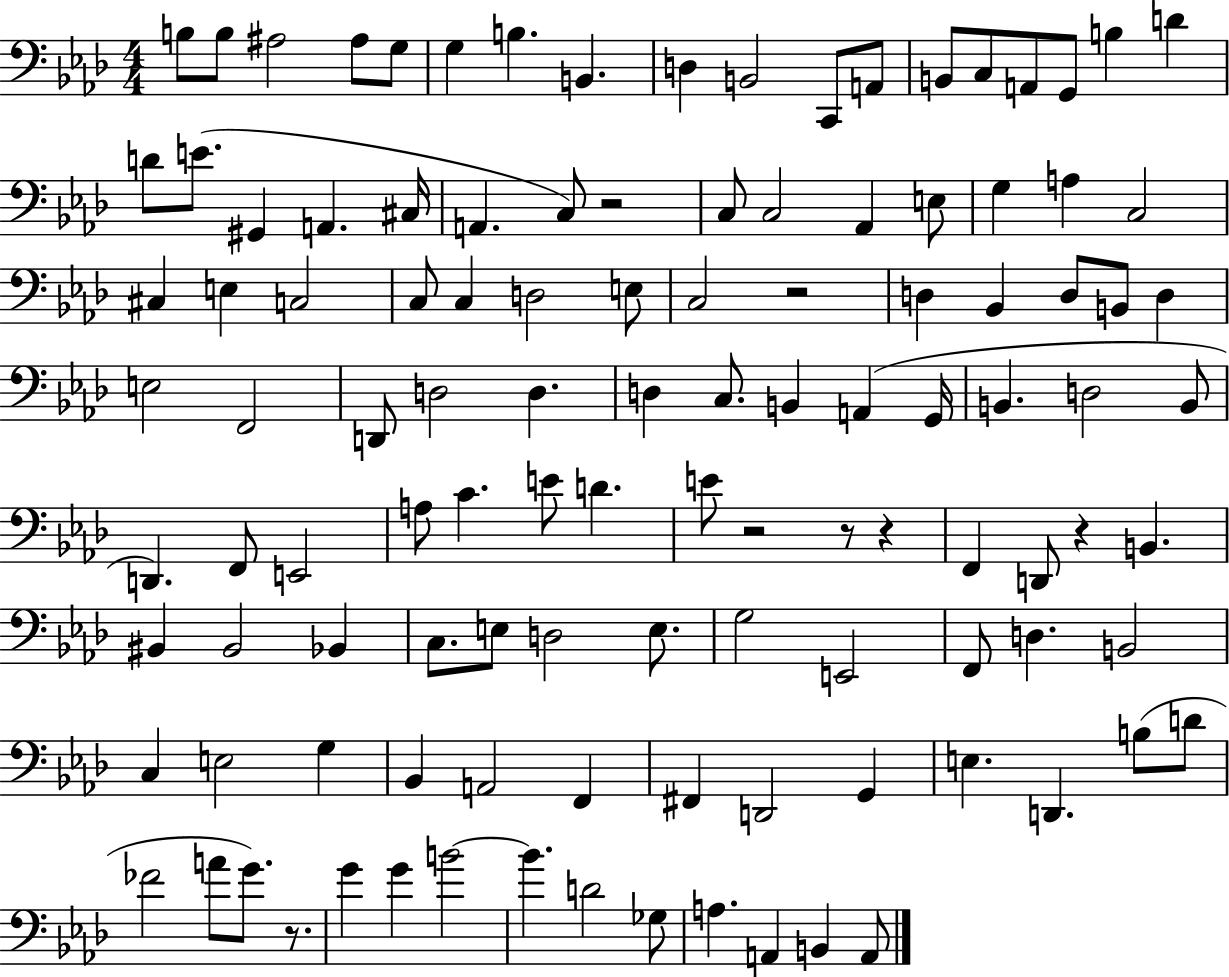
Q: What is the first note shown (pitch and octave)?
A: B3